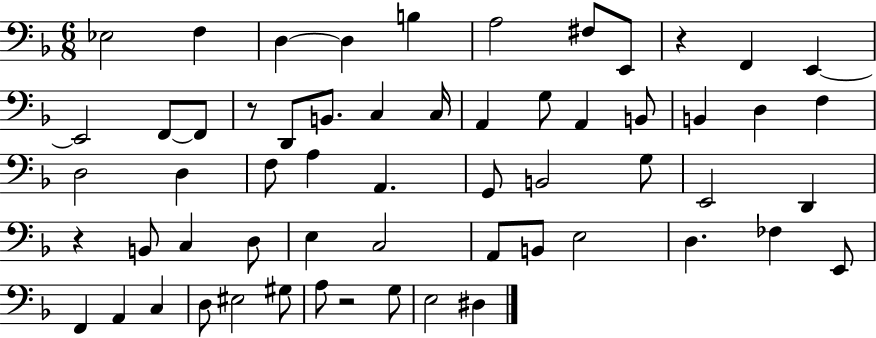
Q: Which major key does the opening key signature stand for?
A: F major